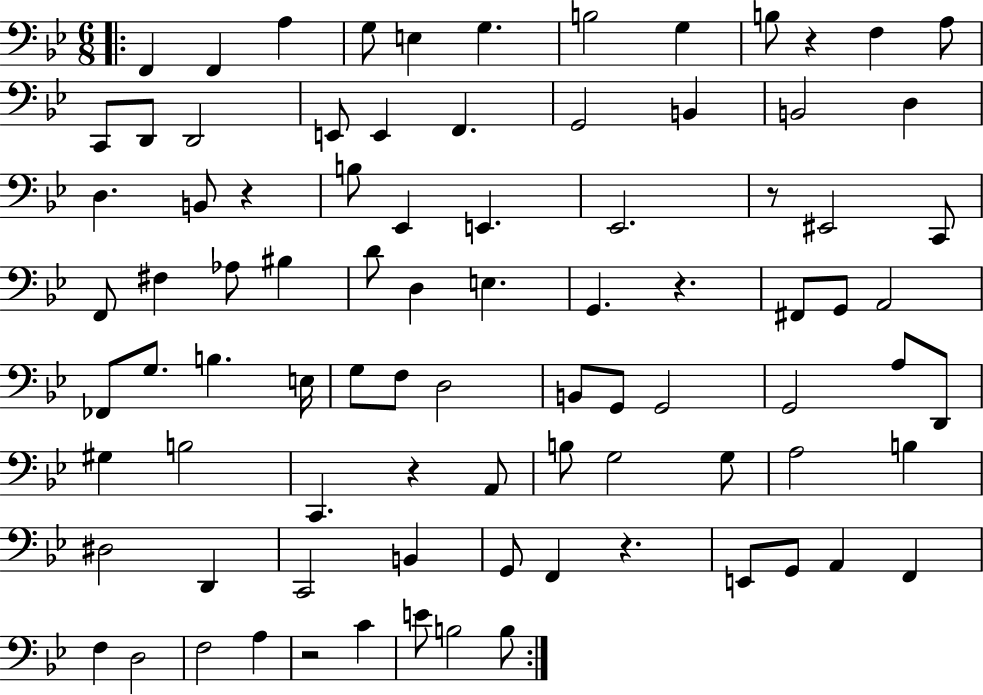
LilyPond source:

{
  \clef bass
  \numericTimeSignature
  \time 6/8
  \key bes \major
  \repeat volta 2 { \bar ".|:" f,4 f,4 a4 | g8 e4 g4. | b2 g4 | b8 r4 f4 a8 | \break c,8 d,8 d,2 | e,8 e,4 f,4. | g,2 b,4 | b,2 d4 | \break d4. b,8 r4 | b8 ees,4 e,4. | ees,2. | r8 eis,2 c,8 | \break f,8 fis4 aes8 bis4 | d'8 d4 e4. | g,4. r4. | fis,8 g,8 a,2 | \break fes,8 g8. b4. e16 | g8 f8 d2 | b,8 g,8 g,2 | g,2 a8 d,8 | \break gis4 b2 | c,4. r4 a,8 | b8 g2 g8 | a2 b4 | \break dis2 d,4 | c,2 b,4 | g,8 f,4 r4. | e,8 g,8 a,4 f,4 | \break f4 d2 | f2 a4 | r2 c'4 | e'8 b2 b8 | \break }
}